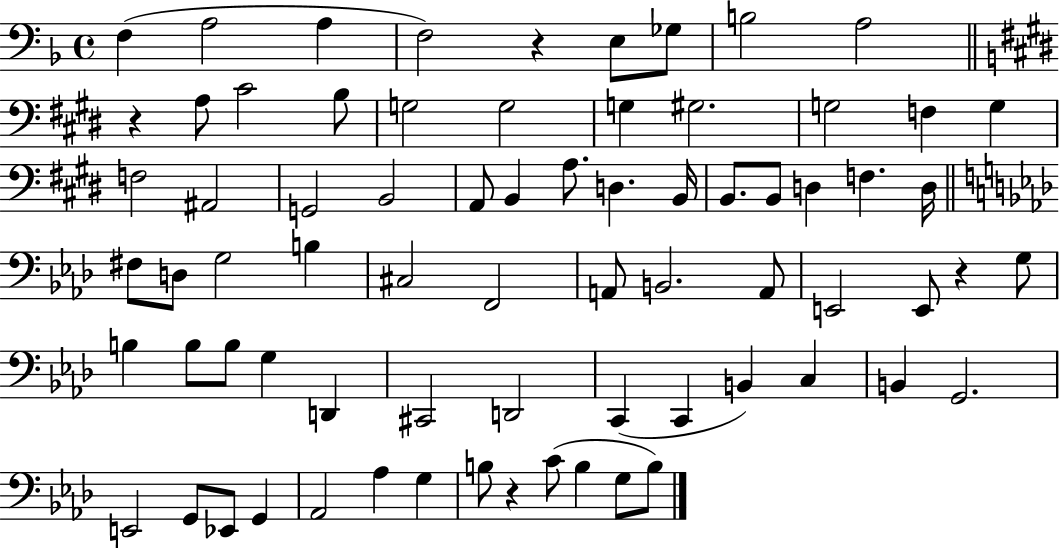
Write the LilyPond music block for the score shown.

{
  \clef bass
  \time 4/4
  \defaultTimeSignature
  \key f \major
  f4( a2 a4 | f2) r4 e8 ges8 | b2 a2 | \bar "||" \break \key e \major r4 a8 cis'2 b8 | g2 g2 | g4 gis2. | g2 f4 g4 | \break f2 ais,2 | g,2 b,2 | a,8 b,4 a8. d4. b,16 | b,8. b,8 d4 f4. d16 | \break \bar "||" \break \key aes \major fis8 d8 g2 b4 | cis2 f,2 | a,8 b,2. a,8 | e,2 e,8 r4 g8 | \break b4 b8 b8 g4 d,4 | cis,2 d,2 | c,4( c,4 b,4) c4 | b,4 g,2. | \break e,2 g,8 ees,8 g,4 | aes,2 aes4 g4 | b8 r4 c'8( b4 g8 b8) | \bar "|."
}